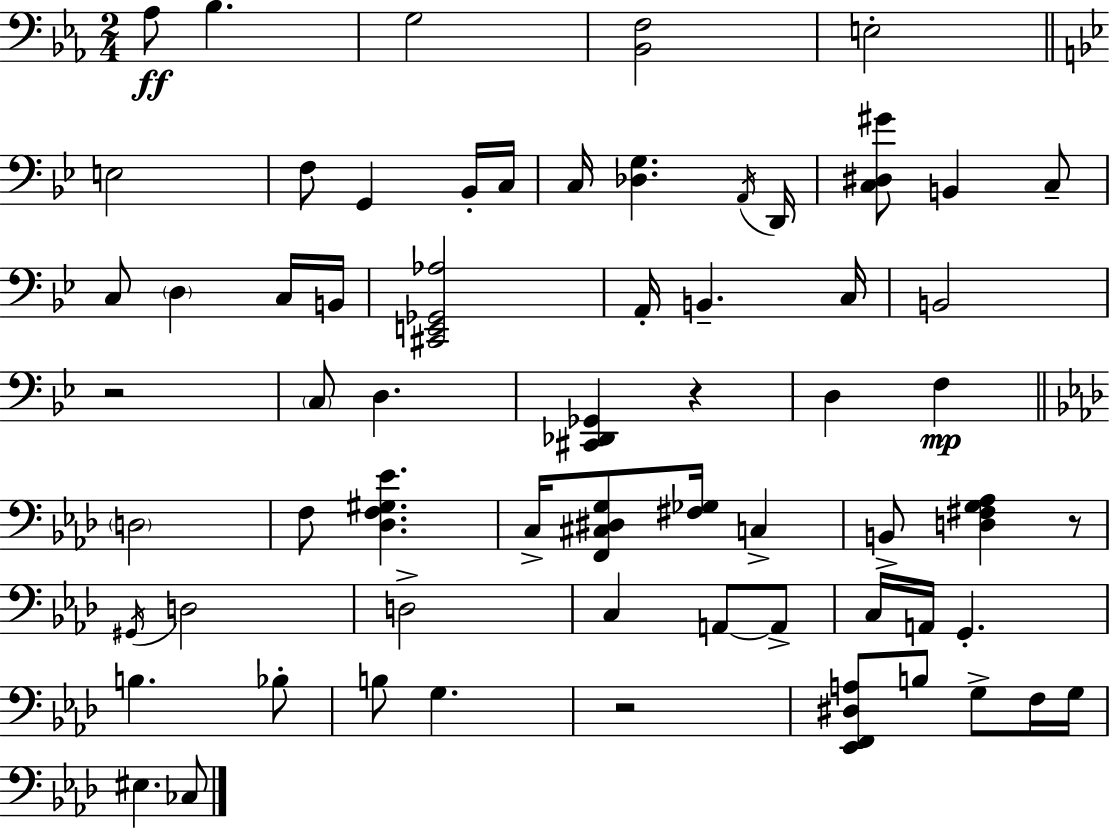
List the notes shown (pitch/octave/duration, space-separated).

Ab3/e Bb3/q. G3/h [Bb2,F3]/h E3/h E3/h F3/e G2/q Bb2/s C3/s C3/s [Db3,G3]/q. {A2/s} D2/s [C3,D#3,G#4]/e B2/q C3/e C3/e D3/q C3/s B2/s [C#2,E2,Gb2,Ab3]/h A2/s B2/q. C3/s B2/h R/h C3/e D3/q. [C#2,Db2,Gb2]/q R/q D3/q F3/q D3/h F3/e [Db3,F3,G#3,Eb4]/q. C3/s [F2,C#3,D#3,G3]/e [F#3,Gb3]/s C3/q B2/e [D3,F#3,G3,Ab3]/q R/e {G#2/s} D3/h D3/h C3/q A2/e A2/e C3/s A2/s G2/q. B3/q. Bb3/e B3/e G3/q. R/h [Eb2,F2,D#3,A3]/e B3/e G3/e F3/s G3/s E#3/q. Cb3/e